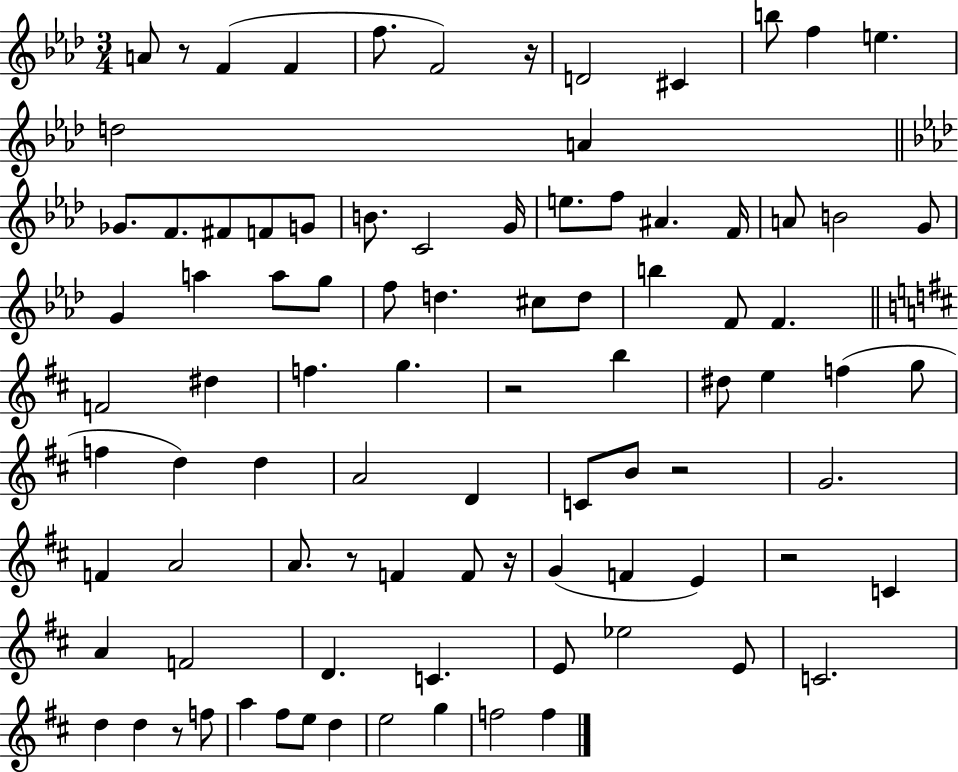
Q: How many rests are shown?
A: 8